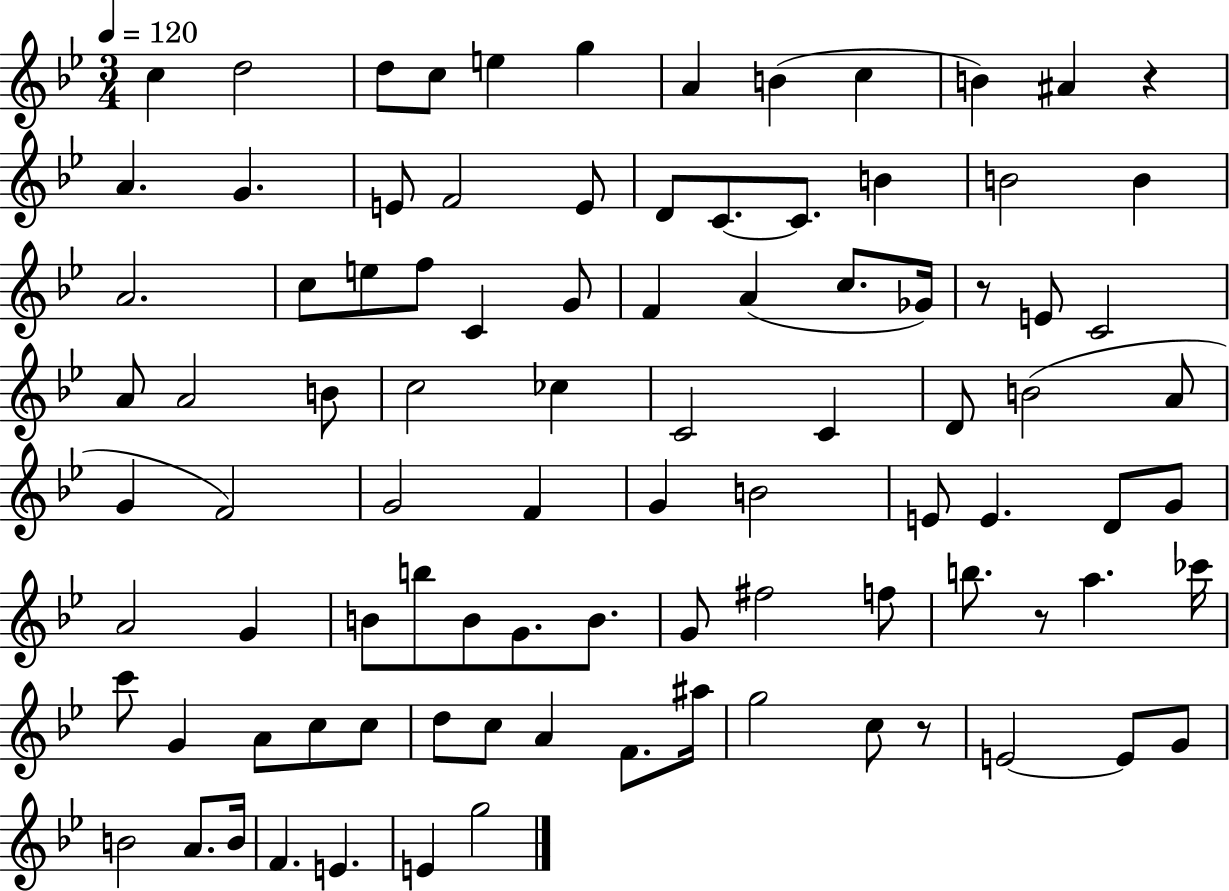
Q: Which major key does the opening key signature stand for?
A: Bb major